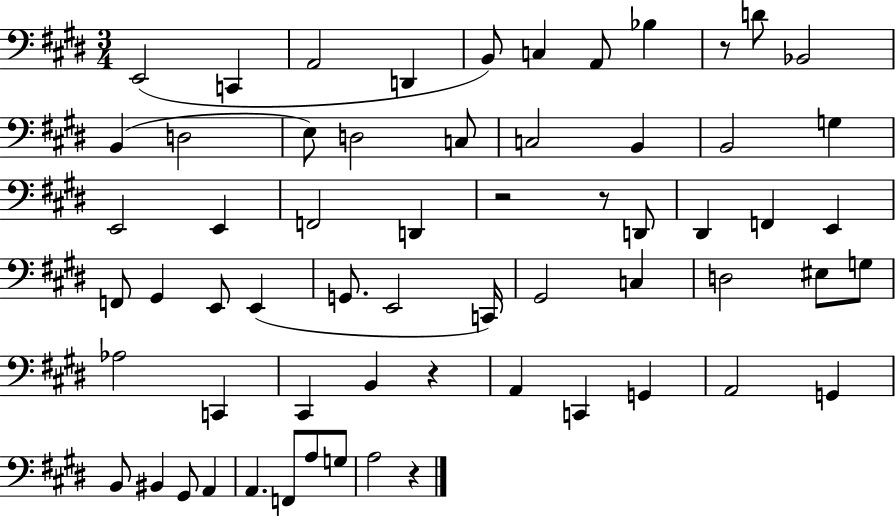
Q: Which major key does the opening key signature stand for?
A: E major